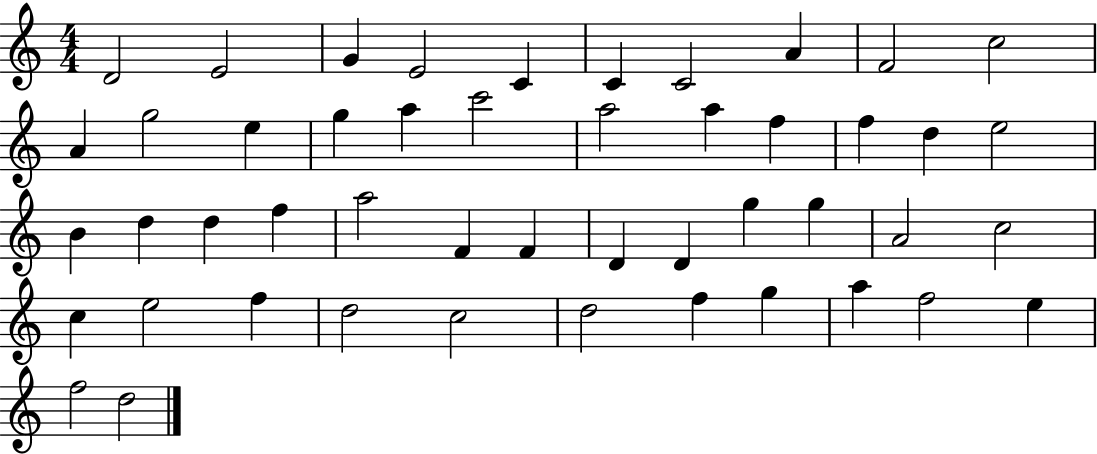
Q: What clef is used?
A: treble